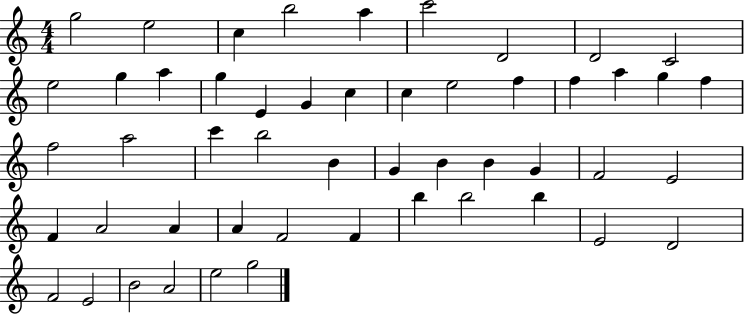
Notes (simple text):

G5/h E5/h C5/q B5/h A5/q C6/h D4/h D4/h C4/h E5/h G5/q A5/q G5/q E4/q G4/q C5/q C5/q E5/h F5/q F5/q A5/q G5/q F5/q F5/h A5/h C6/q B5/h B4/q G4/q B4/q B4/q G4/q F4/h E4/h F4/q A4/h A4/q A4/q F4/h F4/q B5/q B5/h B5/q E4/h D4/h F4/h E4/h B4/h A4/h E5/h G5/h